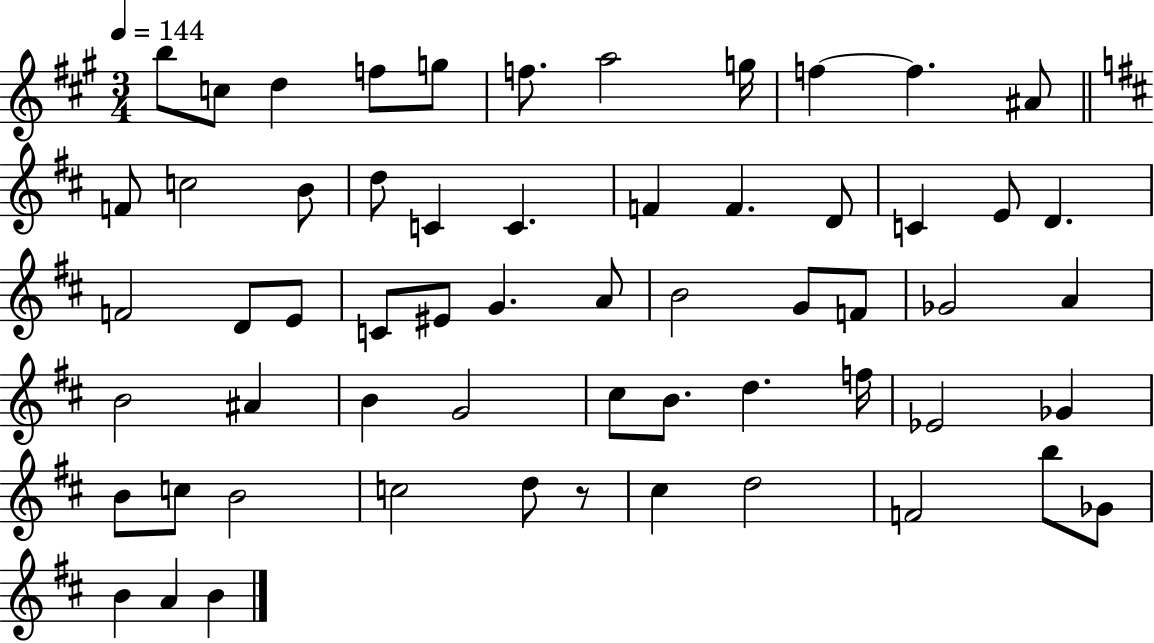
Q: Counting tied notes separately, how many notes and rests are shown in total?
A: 59